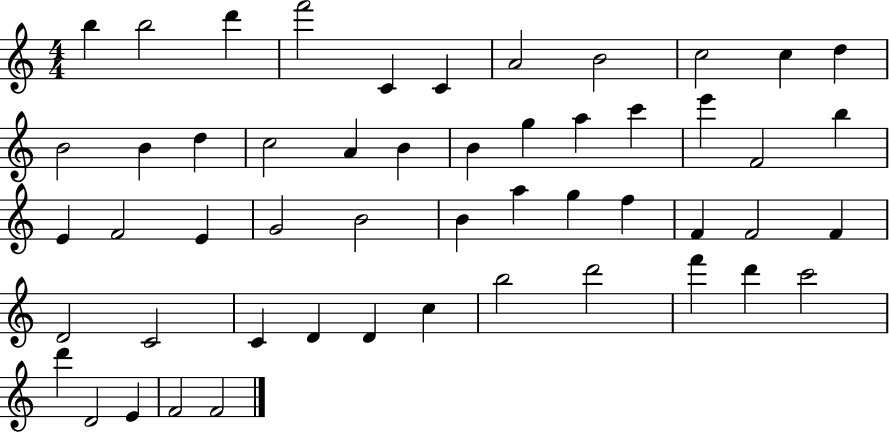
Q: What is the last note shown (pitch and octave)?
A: F4